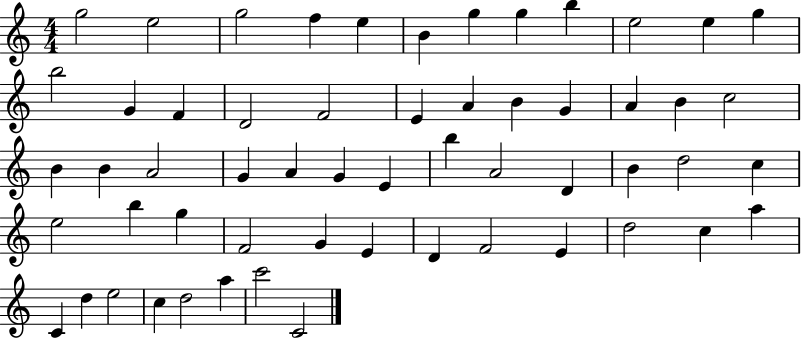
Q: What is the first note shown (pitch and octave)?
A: G5